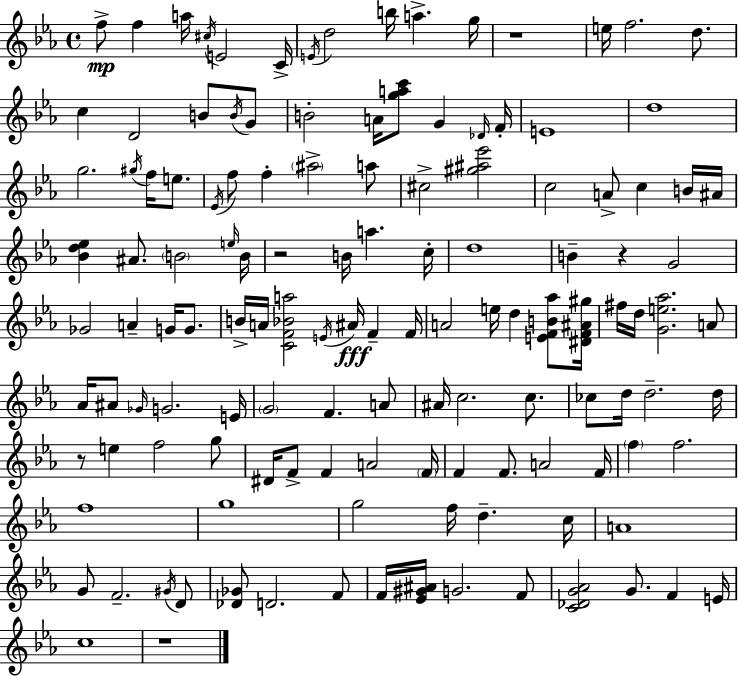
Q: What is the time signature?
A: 4/4